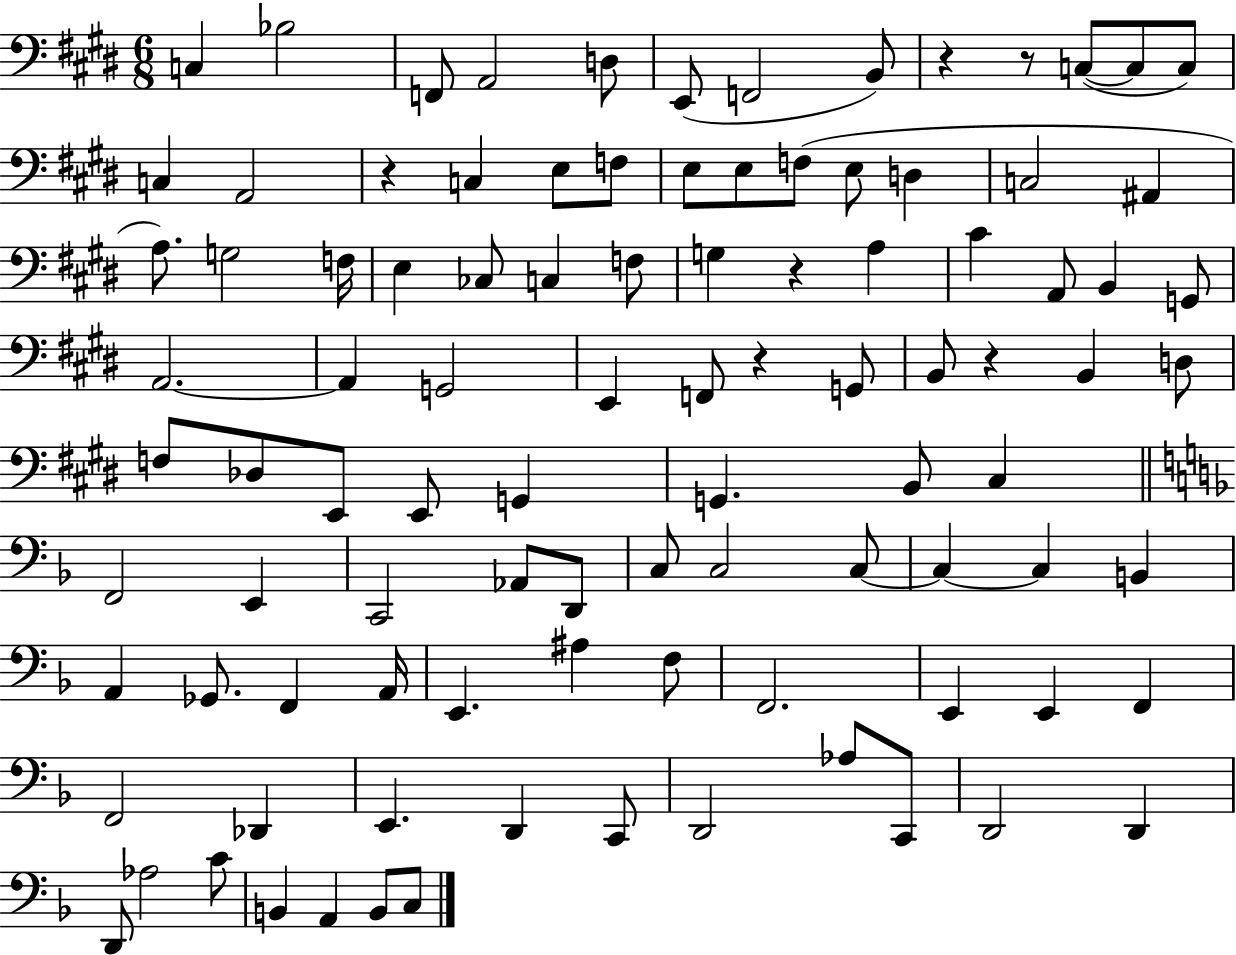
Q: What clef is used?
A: bass